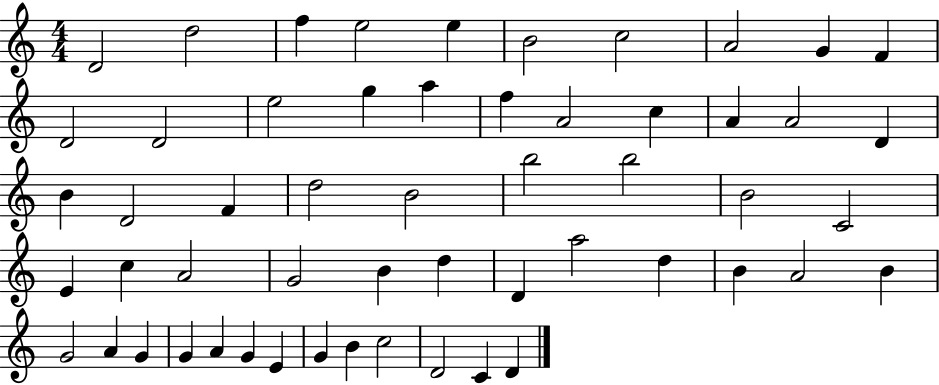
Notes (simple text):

D4/h D5/h F5/q E5/h E5/q B4/h C5/h A4/h G4/q F4/q D4/h D4/h E5/h G5/q A5/q F5/q A4/h C5/q A4/q A4/h D4/q B4/q D4/h F4/q D5/h B4/h B5/h B5/h B4/h C4/h E4/q C5/q A4/h G4/h B4/q D5/q D4/q A5/h D5/q B4/q A4/h B4/q G4/h A4/q G4/q G4/q A4/q G4/q E4/q G4/q B4/q C5/h D4/h C4/q D4/q